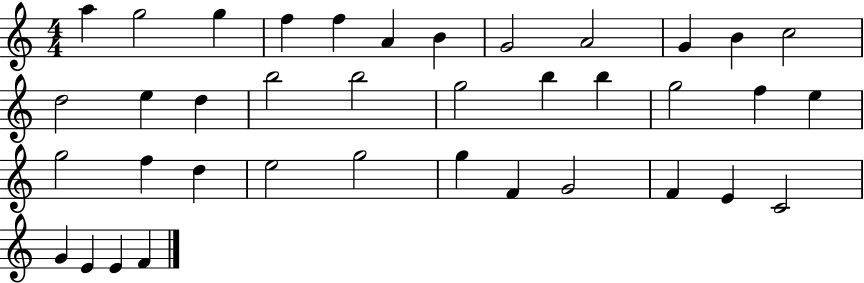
{
  \clef treble
  \numericTimeSignature
  \time 4/4
  \key c \major
  a''4 g''2 g''4 | f''4 f''4 a'4 b'4 | g'2 a'2 | g'4 b'4 c''2 | \break d''2 e''4 d''4 | b''2 b''2 | g''2 b''4 b''4 | g''2 f''4 e''4 | \break g''2 f''4 d''4 | e''2 g''2 | g''4 f'4 g'2 | f'4 e'4 c'2 | \break g'4 e'4 e'4 f'4 | \bar "|."
}